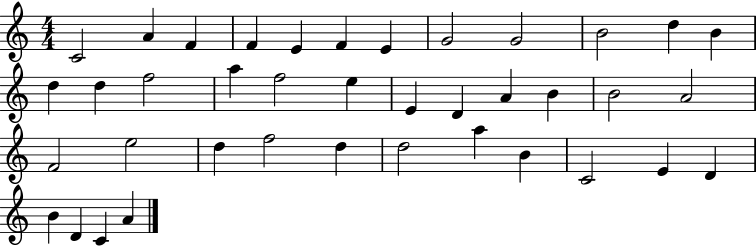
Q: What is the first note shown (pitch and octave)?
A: C4